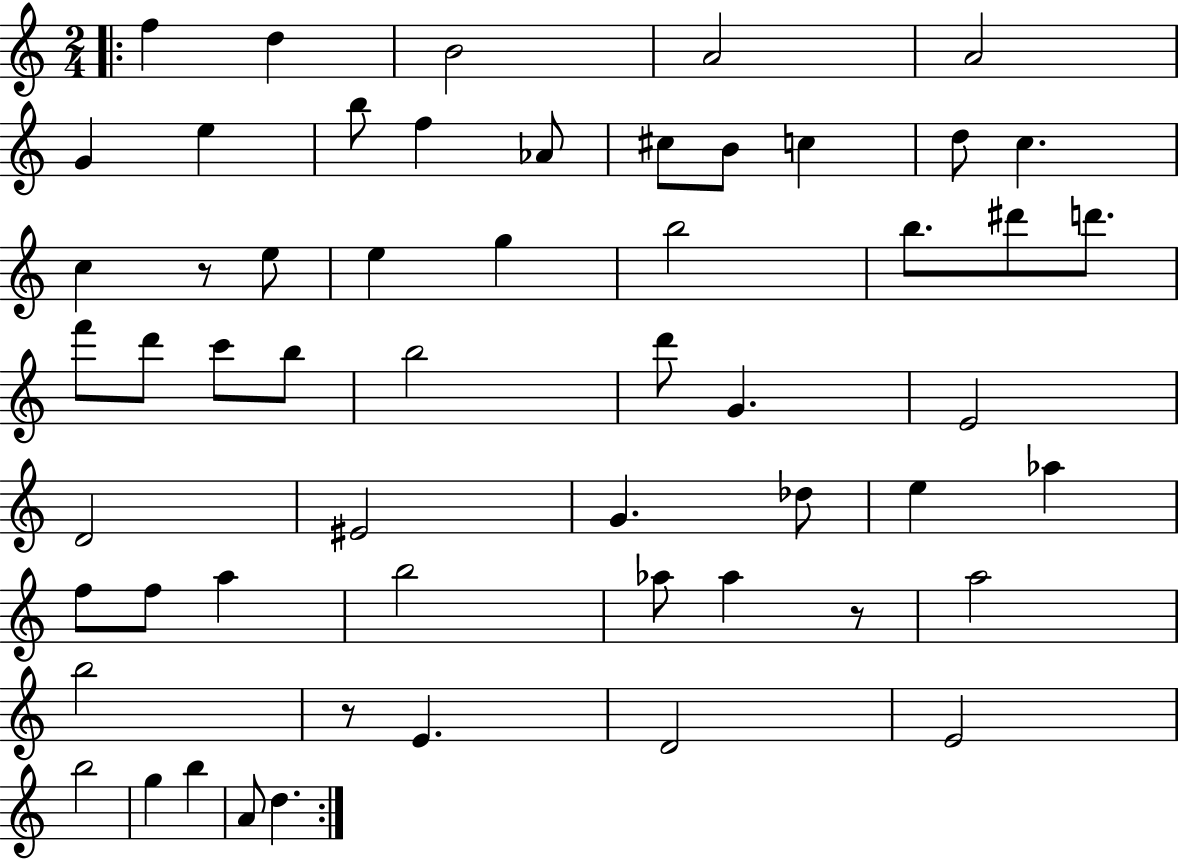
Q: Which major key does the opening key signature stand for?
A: C major